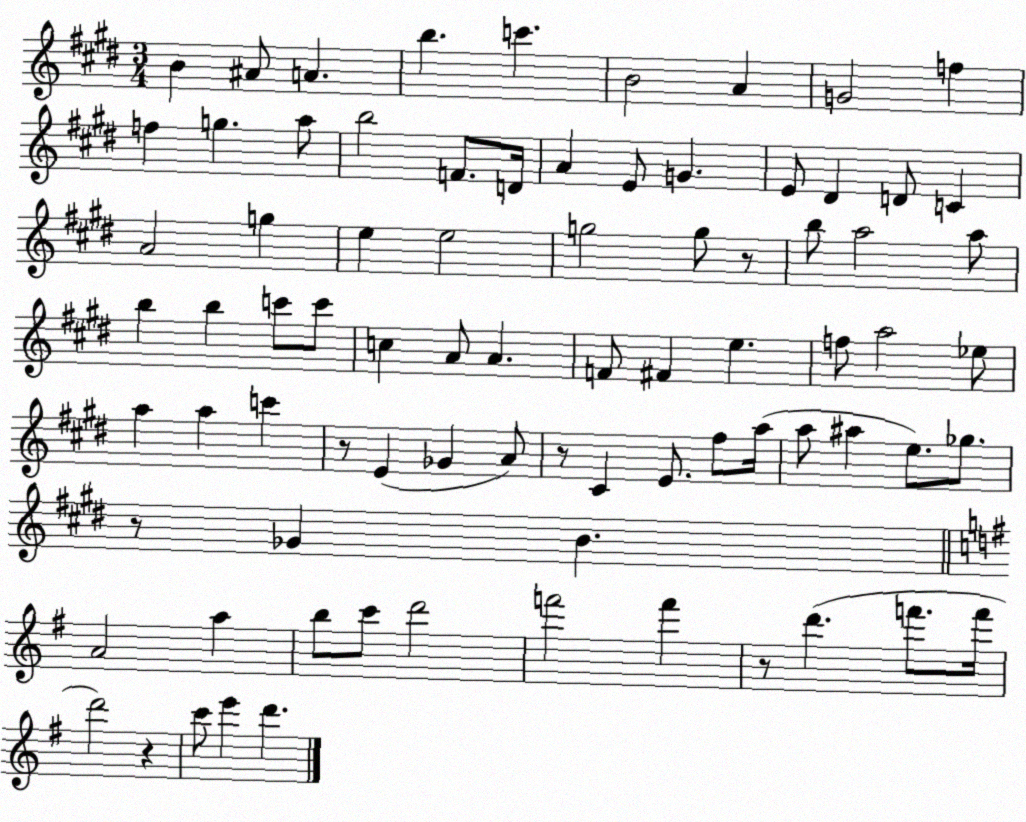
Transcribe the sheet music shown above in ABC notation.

X:1
T:
M:3/4
L:1/8
K:E
B2 ^A =A3 | b3 =c'3 | B4 A2 | =G4 =f2 |
=f2 =g3 a | b4 =F3/2 =D/2 | A2 E =G3 | E D2 =D =C2 |
A4 =g2 | e2 e4 | =g4 =g z | b a4 a |
b2 b2 =c' =c' | =c2 A A3 | =F ^F2 e3 | =f a4 _e |
a2 a2 =c'2 | z (E2 _G2 A) | z C2 E3/2 f (a/2 | a ^a2 e3/2) _g3/2 |
z _G2 B3 ||
K:Em
A4 a2 | b c' d'4 | =f'4 =f'2 | z (d'3 =f'3/2 =f'/2 |
d'4) z2 | c' e'2 d'3 |]